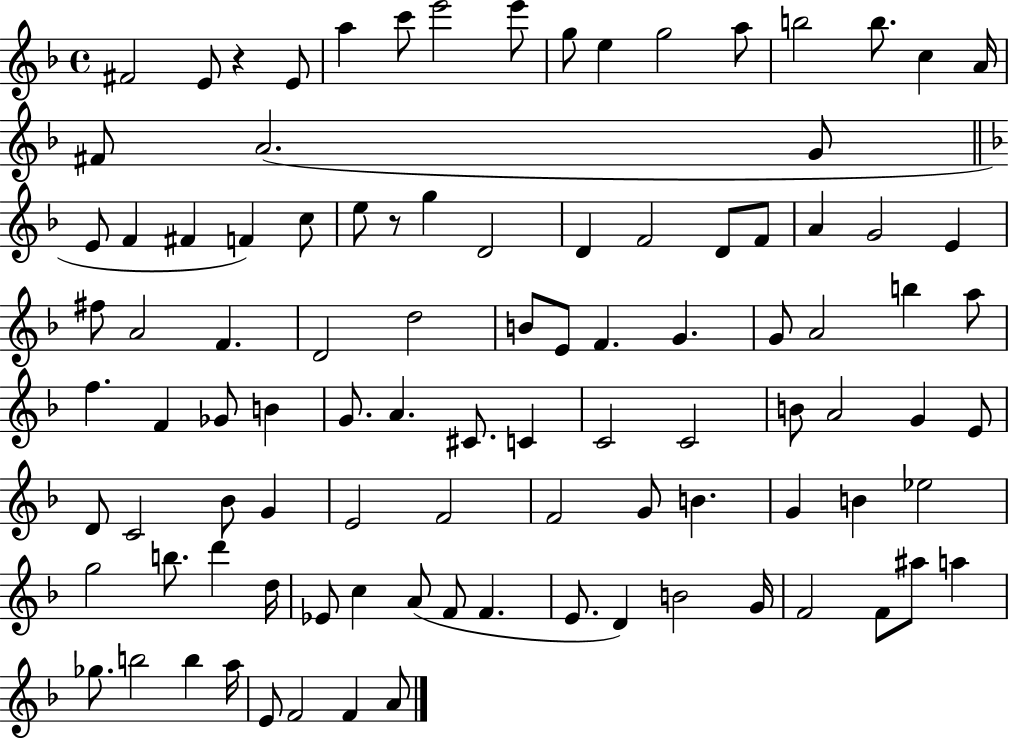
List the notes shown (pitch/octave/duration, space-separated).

F#4/h E4/e R/q E4/e A5/q C6/e E6/h E6/e G5/e E5/q G5/h A5/e B5/h B5/e. C5/q A4/s F#4/e A4/h. G4/e E4/e F4/q F#4/q F4/q C5/e E5/e R/e G5/q D4/h D4/q F4/h D4/e F4/e A4/q G4/h E4/q F#5/e A4/h F4/q. D4/h D5/h B4/e E4/e F4/q. G4/q. G4/e A4/h B5/q A5/e F5/q. F4/q Gb4/e B4/q G4/e. A4/q. C#4/e. C4/q C4/h C4/h B4/e A4/h G4/q E4/e D4/e C4/h Bb4/e G4/q E4/h F4/h F4/h G4/e B4/q. G4/q B4/q Eb5/h G5/h B5/e. D6/q D5/s Eb4/e C5/q A4/e F4/e F4/q. E4/e. D4/q B4/h G4/s F4/h F4/e A#5/e A5/q Gb5/e. B5/h B5/q A5/s E4/e F4/h F4/q A4/e